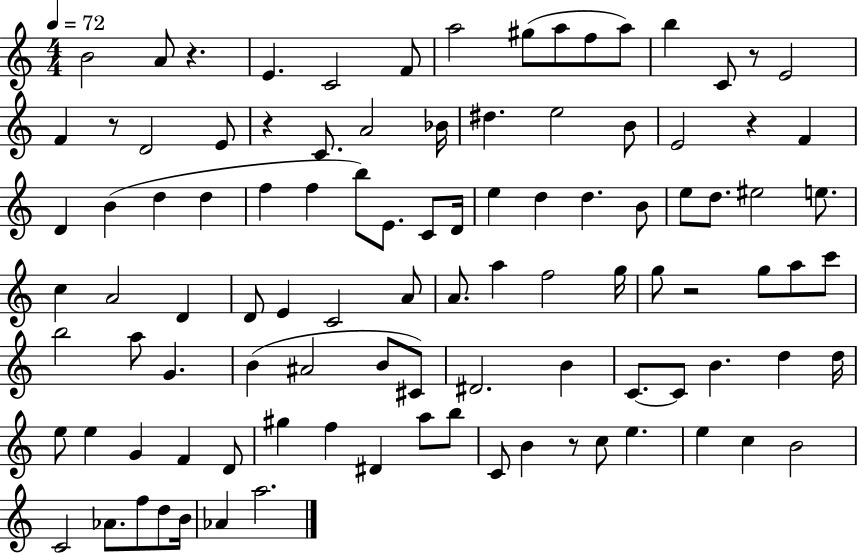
{
  \clef treble
  \numericTimeSignature
  \time 4/4
  \key c \major
  \tempo 4 = 72
  b'2 a'8 r4. | e'4. c'2 f'8 | a''2 gis''8( a''8 f''8 a''8) | b''4 c'8 r8 e'2 | \break f'4 r8 d'2 e'8 | r4 c'8. a'2 bes'16 | dis''4. e''2 b'8 | e'2 r4 f'4 | \break d'4 b'4( d''4 d''4 | f''4 f''4 b''8) e'8. c'8 d'16 | e''4 d''4 d''4. b'8 | e''8 d''8. eis''2 e''8. | \break c''4 a'2 d'4 | d'8 e'4 c'2 a'8 | a'8. a''4 f''2 g''16 | g''8 r2 g''8 a''8 c'''8 | \break b''2 a''8 g'4. | b'4( ais'2 b'8 cis'8) | dis'2. b'4 | c'8.~ c'8 b'4. d''4 d''16 | \break e''8 e''4 g'4 f'4 d'8 | gis''4 f''4 dis'4 a''8 b''8 | c'8 b'4 r8 c''8 e''4. | e''4 c''4 b'2 | \break c'2 aes'8. f''8 d''8 b'16 | aes'4 a''2. | \bar "|."
}